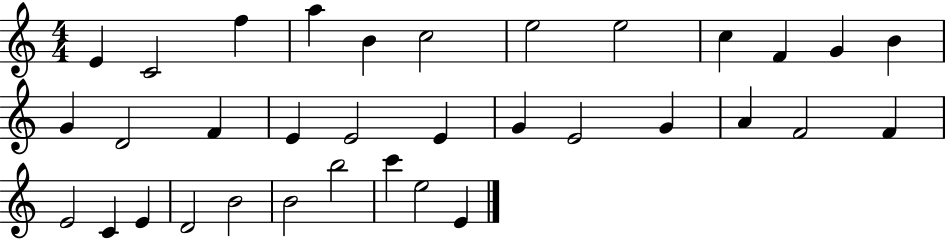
{
  \clef treble
  \numericTimeSignature
  \time 4/4
  \key c \major
  e'4 c'2 f''4 | a''4 b'4 c''2 | e''2 e''2 | c''4 f'4 g'4 b'4 | \break g'4 d'2 f'4 | e'4 e'2 e'4 | g'4 e'2 g'4 | a'4 f'2 f'4 | \break e'2 c'4 e'4 | d'2 b'2 | b'2 b''2 | c'''4 e''2 e'4 | \break \bar "|."
}